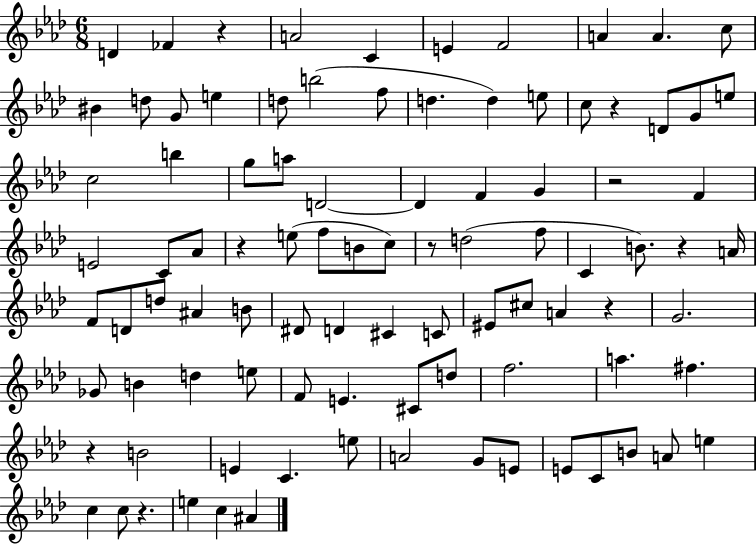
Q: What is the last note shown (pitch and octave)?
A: A#4